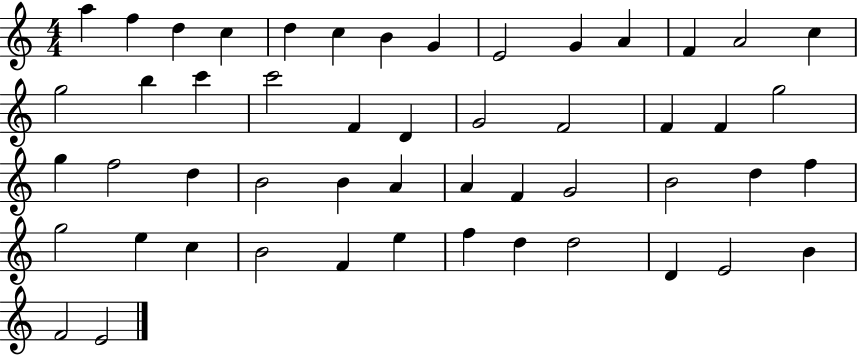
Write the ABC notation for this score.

X:1
T:
M:4/4
L:1/8
K:C
a2 f2 d2 c2 | d2 c2 B2 G2 | E4 G2 A2 | F2 A4 c2 |
g4 b2 c'2 | c'4 F2 D2 | G4 F4 | F2 F2 g4 |
g2 f4 d2 | B4 B2 A2 | A2 F2 G4 | B4 d2 f2 |
g4 e2 c2 | B4 F2 e2 | f2 d2 d4 | D2 E4 B2 |
F4 E4 |]